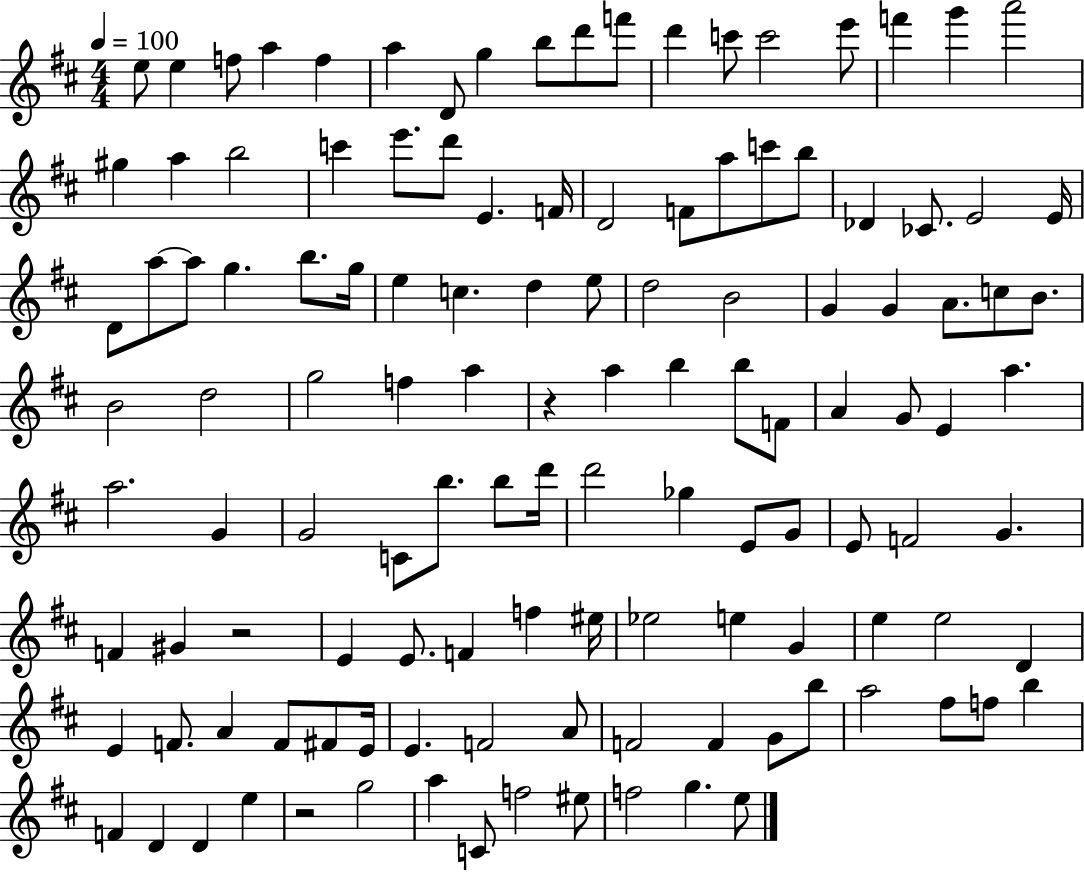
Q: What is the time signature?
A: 4/4